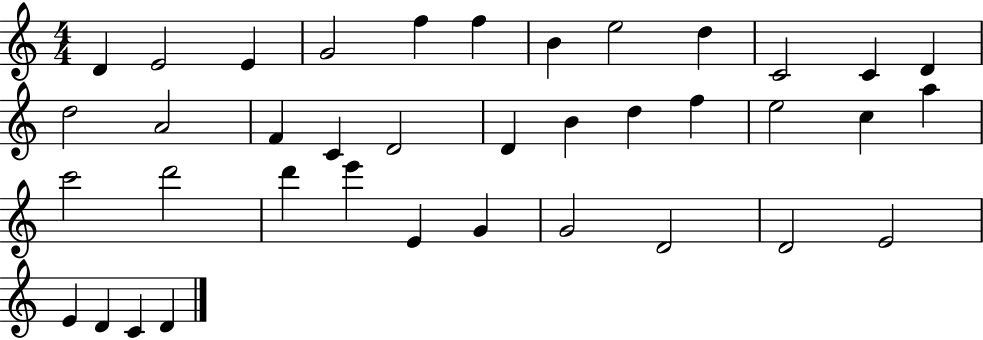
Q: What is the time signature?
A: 4/4